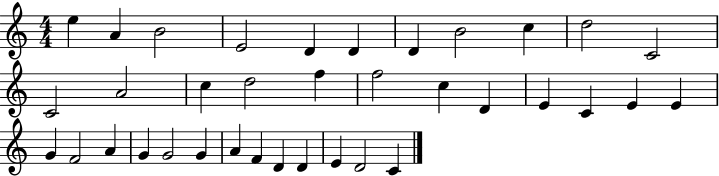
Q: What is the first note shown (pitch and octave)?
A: E5